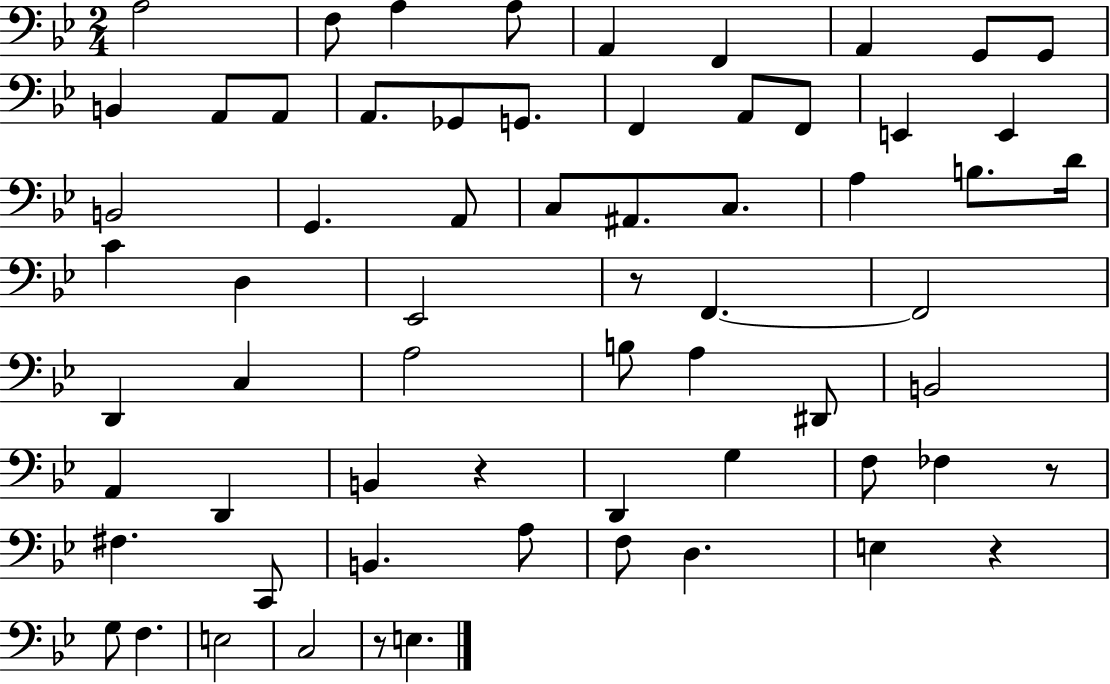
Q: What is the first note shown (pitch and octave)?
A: A3